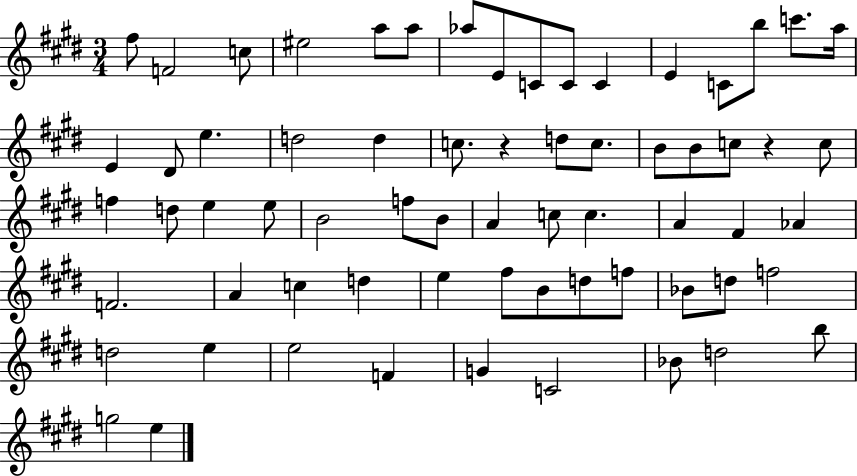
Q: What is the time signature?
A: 3/4